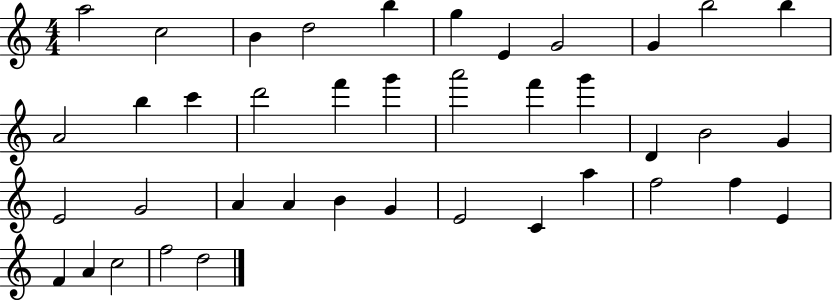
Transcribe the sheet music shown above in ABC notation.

X:1
T:
M:4/4
L:1/8
K:C
a4 c4 | B2 d4 b2 | g2 E2 G4 | G2 b4 b2 |
A4 b2 c'2 | d'4 f'2 g'2 | a'4 f'2 g'2 | D2 B4 G2 |
E4 G4 | A2 A2 B2 G2 | E4 C2 a2 | f4 f2 E2 |
F2 A2 c4 | f4 d4 |]